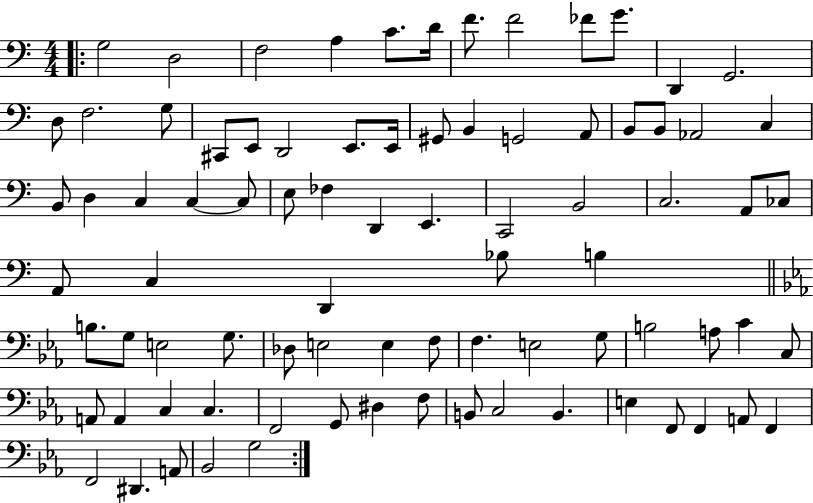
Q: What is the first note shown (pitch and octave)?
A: G3